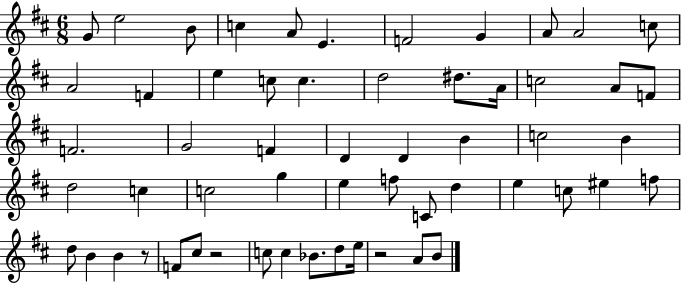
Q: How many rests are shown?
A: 3